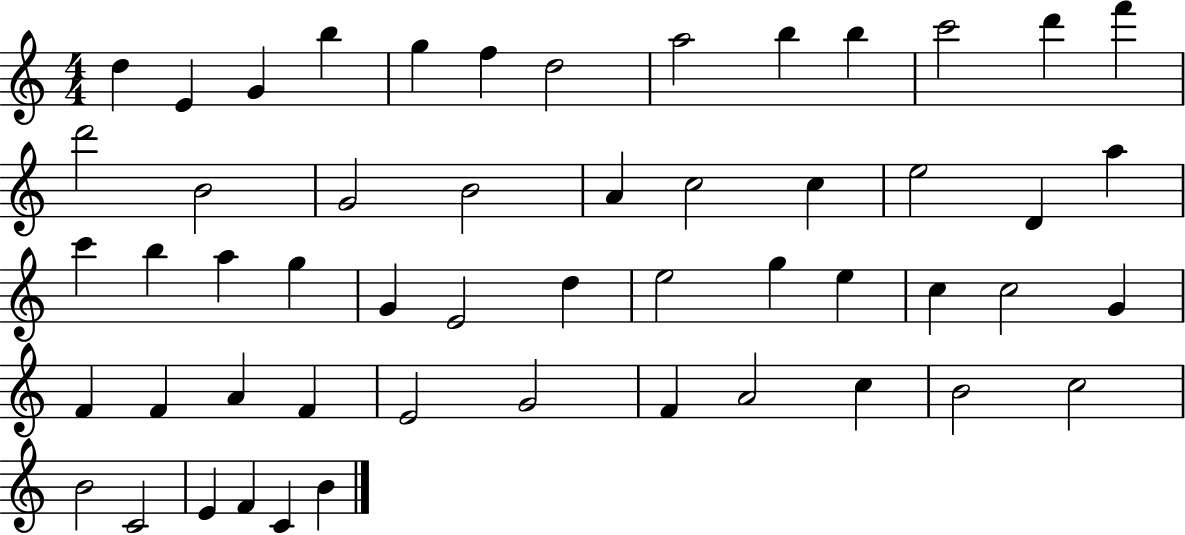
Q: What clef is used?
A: treble